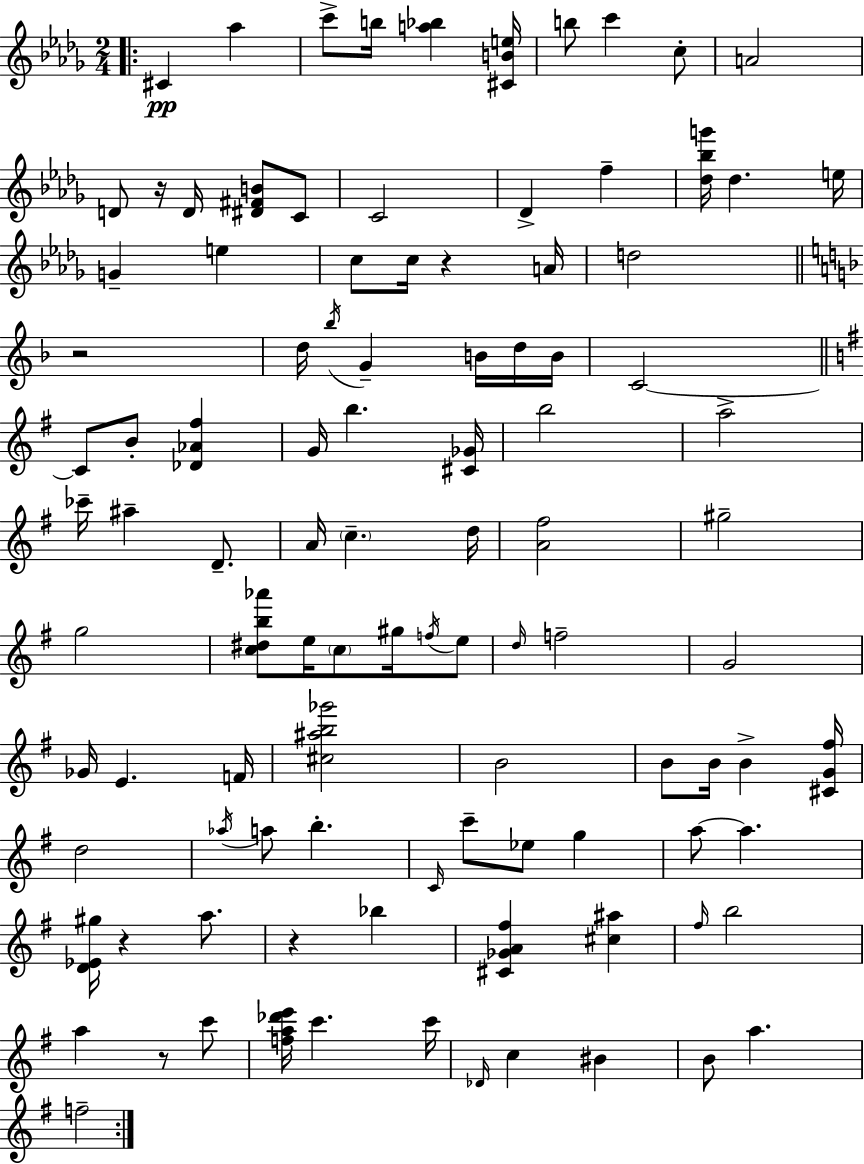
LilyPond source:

{
  \clef treble
  \numericTimeSignature
  \time 2/4
  \key bes \minor
  \repeat volta 2 { \bar ".|:" cis'4\pp aes''4 | c'''8-> b''16 <a'' bes''>4 <cis' b' e''>16 | b''8 c'''4 c''8-. | a'2 | \break d'8 r16 d'16 <dis' fis' b'>8 c'8 | c'2 | des'4-> f''4-- | <des'' bes'' g'''>16 des''4. e''16 | \break g'4-- e''4 | c''8 c''16 r4 a'16 | d''2 | \bar "||" \break \key f \major r2 | d''16 \acciaccatura { bes''16 } g'4-- b'16 d''16 b'16 | c'2~ | \bar "||" \break \key e \minor c'8 b'8-. <des' aes' fis''>4 | g'16 b''4. <cis' ges'>16 | b''2 | a''2-> | \break ces'''16-- ais''4-- d'8.-- | a'16 \parenthesize c''4.-- d''16 | <a' fis''>2 | gis''2-- | \break g''2 | <c'' dis'' b'' aes'''>8 e''16 \parenthesize c''8 gis''16 \acciaccatura { f''16 } e''8 | \grace { d''16 } f''2-- | g'2 | \break ges'16 e'4. f'16 | <cis'' ais'' b'' ges'''>2 | b'2 | b'8 b'16 b'4-> <cis' g' fis''>16 | \break d''2 | \acciaccatura { aes''16 } a''8 b''4.-. | \grace { c'16 } c'''8-- ees''8 g''4 | a''8~ a''4. | \break <d' ees' gis''>16 r4 a''8. | r4 bes''4 | <cis' ges' a' fis''>4 <cis'' ais''>4 | \grace { fis''16 } b''2 | \break a''4 r8 c'''8 | <f'' a'' des''' e'''>16 c'''4. c'''16 | \grace { des'16 } c''4 bis'4 | b'8 a''4. | \break f''2-- | }
}